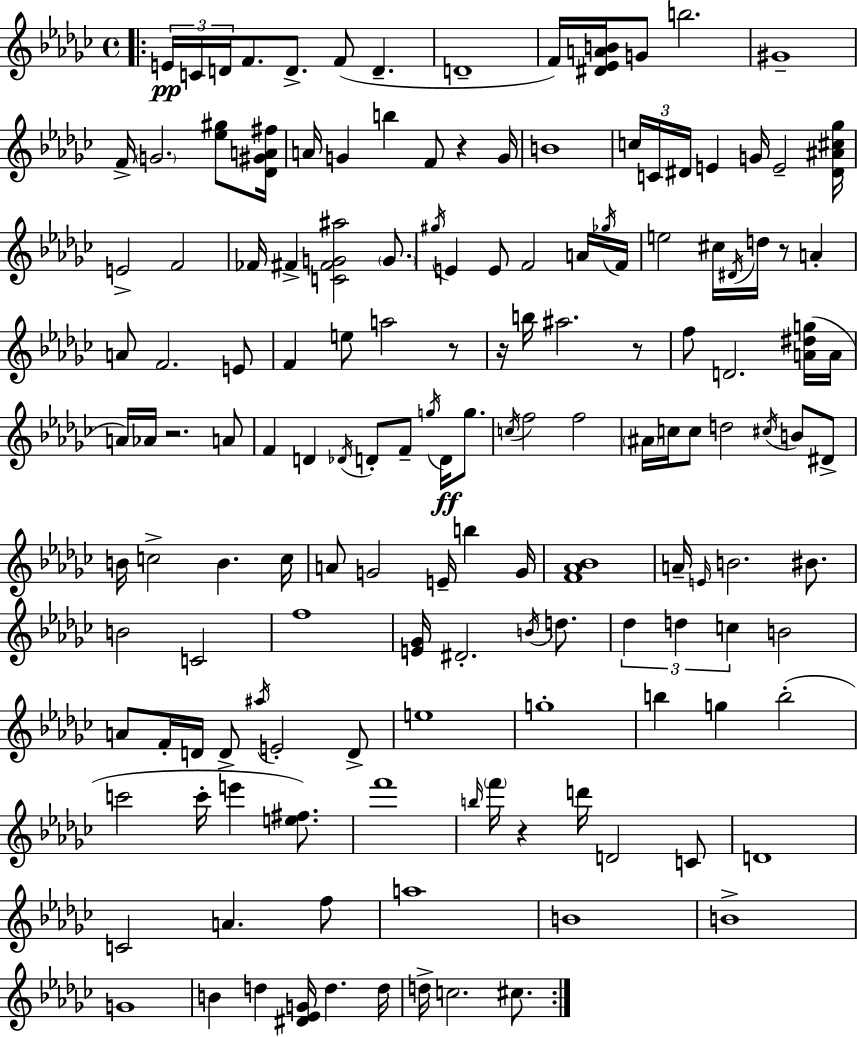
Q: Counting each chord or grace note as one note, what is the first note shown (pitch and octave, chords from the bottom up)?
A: E4